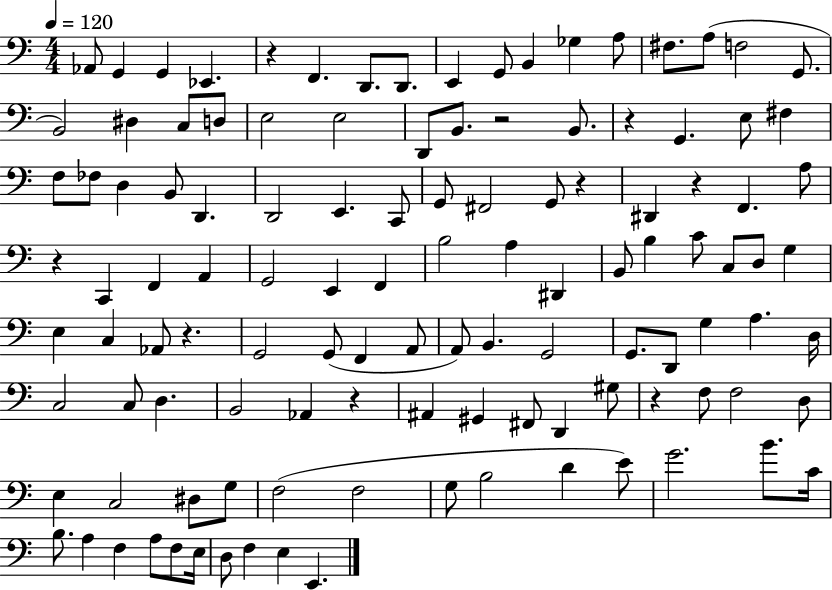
Ab2/e G2/q G2/q Eb2/q. R/q F2/q. D2/e. D2/e. E2/q G2/e B2/q Gb3/q A3/e F#3/e. A3/e F3/h G2/e. B2/h D#3/q C3/e D3/e E3/h E3/h D2/e B2/e. R/h B2/e. R/q G2/q. E3/e F#3/q F3/e Fb3/e D3/q B2/e D2/q. D2/h E2/q. C2/e G2/e F#2/h G2/e R/q D#2/q R/q F2/q. A3/e R/q C2/q F2/q A2/q G2/h E2/q F2/q B3/h A3/q D#2/q B2/e B3/q C4/e C3/e D3/e G3/q E3/q C3/q Ab2/e R/q. G2/h G2/e F2/q A2/e A2/e B2/q. G2/h G2/e. D2/e G3/q A3/q. D3/s C3/h C3/e D3/q. B2/h Ab2/q R/q A#2/q G#2/q F#2/e D2/q G#3/e R/q F3/e F3/h D3/e E3/q C3/h D#3/e G3/e F3/h F3/h G3/e B3/h D4/q E4/e G4/h. B4/e. C4/s B3/e. A3/q F3/q A3/e F3/e E3/s D3/e F3/q E3/q E2/q.